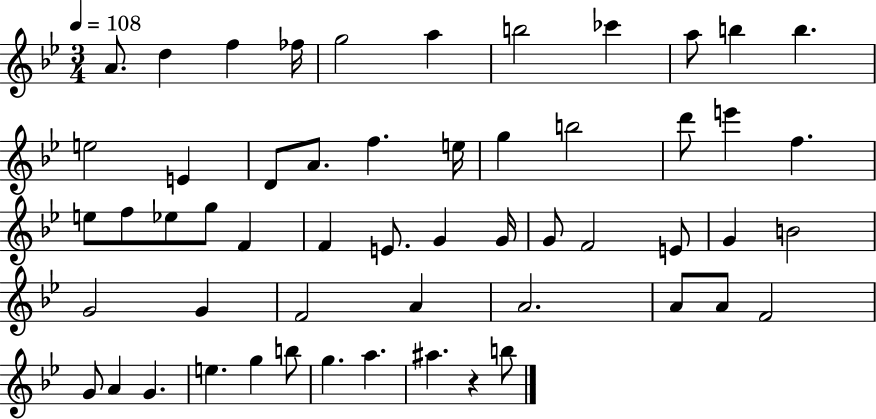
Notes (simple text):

A4/e. D5/q F5/q Fb5/s G5/h A5/q B5/h Cb6/q A5/e B5/q B5/q. E5/h E4/q D4/e A4/e. F5/q. E5/s G5/q B5/h D6/e E6/q F5/q. E5/e F5/e Eb5/e G5/e F4/q F4/q E4/e. G4/q G4/s G4/e F4/h E4/e G4/q B4/h G4/h G4/q F4/h A4/q A4/h. A4/e A4/e F4/h G4/e A4/q G4/q. E5/q. G5/q B5/e G5/q. A5/q. A#5/q. R/q B5/e